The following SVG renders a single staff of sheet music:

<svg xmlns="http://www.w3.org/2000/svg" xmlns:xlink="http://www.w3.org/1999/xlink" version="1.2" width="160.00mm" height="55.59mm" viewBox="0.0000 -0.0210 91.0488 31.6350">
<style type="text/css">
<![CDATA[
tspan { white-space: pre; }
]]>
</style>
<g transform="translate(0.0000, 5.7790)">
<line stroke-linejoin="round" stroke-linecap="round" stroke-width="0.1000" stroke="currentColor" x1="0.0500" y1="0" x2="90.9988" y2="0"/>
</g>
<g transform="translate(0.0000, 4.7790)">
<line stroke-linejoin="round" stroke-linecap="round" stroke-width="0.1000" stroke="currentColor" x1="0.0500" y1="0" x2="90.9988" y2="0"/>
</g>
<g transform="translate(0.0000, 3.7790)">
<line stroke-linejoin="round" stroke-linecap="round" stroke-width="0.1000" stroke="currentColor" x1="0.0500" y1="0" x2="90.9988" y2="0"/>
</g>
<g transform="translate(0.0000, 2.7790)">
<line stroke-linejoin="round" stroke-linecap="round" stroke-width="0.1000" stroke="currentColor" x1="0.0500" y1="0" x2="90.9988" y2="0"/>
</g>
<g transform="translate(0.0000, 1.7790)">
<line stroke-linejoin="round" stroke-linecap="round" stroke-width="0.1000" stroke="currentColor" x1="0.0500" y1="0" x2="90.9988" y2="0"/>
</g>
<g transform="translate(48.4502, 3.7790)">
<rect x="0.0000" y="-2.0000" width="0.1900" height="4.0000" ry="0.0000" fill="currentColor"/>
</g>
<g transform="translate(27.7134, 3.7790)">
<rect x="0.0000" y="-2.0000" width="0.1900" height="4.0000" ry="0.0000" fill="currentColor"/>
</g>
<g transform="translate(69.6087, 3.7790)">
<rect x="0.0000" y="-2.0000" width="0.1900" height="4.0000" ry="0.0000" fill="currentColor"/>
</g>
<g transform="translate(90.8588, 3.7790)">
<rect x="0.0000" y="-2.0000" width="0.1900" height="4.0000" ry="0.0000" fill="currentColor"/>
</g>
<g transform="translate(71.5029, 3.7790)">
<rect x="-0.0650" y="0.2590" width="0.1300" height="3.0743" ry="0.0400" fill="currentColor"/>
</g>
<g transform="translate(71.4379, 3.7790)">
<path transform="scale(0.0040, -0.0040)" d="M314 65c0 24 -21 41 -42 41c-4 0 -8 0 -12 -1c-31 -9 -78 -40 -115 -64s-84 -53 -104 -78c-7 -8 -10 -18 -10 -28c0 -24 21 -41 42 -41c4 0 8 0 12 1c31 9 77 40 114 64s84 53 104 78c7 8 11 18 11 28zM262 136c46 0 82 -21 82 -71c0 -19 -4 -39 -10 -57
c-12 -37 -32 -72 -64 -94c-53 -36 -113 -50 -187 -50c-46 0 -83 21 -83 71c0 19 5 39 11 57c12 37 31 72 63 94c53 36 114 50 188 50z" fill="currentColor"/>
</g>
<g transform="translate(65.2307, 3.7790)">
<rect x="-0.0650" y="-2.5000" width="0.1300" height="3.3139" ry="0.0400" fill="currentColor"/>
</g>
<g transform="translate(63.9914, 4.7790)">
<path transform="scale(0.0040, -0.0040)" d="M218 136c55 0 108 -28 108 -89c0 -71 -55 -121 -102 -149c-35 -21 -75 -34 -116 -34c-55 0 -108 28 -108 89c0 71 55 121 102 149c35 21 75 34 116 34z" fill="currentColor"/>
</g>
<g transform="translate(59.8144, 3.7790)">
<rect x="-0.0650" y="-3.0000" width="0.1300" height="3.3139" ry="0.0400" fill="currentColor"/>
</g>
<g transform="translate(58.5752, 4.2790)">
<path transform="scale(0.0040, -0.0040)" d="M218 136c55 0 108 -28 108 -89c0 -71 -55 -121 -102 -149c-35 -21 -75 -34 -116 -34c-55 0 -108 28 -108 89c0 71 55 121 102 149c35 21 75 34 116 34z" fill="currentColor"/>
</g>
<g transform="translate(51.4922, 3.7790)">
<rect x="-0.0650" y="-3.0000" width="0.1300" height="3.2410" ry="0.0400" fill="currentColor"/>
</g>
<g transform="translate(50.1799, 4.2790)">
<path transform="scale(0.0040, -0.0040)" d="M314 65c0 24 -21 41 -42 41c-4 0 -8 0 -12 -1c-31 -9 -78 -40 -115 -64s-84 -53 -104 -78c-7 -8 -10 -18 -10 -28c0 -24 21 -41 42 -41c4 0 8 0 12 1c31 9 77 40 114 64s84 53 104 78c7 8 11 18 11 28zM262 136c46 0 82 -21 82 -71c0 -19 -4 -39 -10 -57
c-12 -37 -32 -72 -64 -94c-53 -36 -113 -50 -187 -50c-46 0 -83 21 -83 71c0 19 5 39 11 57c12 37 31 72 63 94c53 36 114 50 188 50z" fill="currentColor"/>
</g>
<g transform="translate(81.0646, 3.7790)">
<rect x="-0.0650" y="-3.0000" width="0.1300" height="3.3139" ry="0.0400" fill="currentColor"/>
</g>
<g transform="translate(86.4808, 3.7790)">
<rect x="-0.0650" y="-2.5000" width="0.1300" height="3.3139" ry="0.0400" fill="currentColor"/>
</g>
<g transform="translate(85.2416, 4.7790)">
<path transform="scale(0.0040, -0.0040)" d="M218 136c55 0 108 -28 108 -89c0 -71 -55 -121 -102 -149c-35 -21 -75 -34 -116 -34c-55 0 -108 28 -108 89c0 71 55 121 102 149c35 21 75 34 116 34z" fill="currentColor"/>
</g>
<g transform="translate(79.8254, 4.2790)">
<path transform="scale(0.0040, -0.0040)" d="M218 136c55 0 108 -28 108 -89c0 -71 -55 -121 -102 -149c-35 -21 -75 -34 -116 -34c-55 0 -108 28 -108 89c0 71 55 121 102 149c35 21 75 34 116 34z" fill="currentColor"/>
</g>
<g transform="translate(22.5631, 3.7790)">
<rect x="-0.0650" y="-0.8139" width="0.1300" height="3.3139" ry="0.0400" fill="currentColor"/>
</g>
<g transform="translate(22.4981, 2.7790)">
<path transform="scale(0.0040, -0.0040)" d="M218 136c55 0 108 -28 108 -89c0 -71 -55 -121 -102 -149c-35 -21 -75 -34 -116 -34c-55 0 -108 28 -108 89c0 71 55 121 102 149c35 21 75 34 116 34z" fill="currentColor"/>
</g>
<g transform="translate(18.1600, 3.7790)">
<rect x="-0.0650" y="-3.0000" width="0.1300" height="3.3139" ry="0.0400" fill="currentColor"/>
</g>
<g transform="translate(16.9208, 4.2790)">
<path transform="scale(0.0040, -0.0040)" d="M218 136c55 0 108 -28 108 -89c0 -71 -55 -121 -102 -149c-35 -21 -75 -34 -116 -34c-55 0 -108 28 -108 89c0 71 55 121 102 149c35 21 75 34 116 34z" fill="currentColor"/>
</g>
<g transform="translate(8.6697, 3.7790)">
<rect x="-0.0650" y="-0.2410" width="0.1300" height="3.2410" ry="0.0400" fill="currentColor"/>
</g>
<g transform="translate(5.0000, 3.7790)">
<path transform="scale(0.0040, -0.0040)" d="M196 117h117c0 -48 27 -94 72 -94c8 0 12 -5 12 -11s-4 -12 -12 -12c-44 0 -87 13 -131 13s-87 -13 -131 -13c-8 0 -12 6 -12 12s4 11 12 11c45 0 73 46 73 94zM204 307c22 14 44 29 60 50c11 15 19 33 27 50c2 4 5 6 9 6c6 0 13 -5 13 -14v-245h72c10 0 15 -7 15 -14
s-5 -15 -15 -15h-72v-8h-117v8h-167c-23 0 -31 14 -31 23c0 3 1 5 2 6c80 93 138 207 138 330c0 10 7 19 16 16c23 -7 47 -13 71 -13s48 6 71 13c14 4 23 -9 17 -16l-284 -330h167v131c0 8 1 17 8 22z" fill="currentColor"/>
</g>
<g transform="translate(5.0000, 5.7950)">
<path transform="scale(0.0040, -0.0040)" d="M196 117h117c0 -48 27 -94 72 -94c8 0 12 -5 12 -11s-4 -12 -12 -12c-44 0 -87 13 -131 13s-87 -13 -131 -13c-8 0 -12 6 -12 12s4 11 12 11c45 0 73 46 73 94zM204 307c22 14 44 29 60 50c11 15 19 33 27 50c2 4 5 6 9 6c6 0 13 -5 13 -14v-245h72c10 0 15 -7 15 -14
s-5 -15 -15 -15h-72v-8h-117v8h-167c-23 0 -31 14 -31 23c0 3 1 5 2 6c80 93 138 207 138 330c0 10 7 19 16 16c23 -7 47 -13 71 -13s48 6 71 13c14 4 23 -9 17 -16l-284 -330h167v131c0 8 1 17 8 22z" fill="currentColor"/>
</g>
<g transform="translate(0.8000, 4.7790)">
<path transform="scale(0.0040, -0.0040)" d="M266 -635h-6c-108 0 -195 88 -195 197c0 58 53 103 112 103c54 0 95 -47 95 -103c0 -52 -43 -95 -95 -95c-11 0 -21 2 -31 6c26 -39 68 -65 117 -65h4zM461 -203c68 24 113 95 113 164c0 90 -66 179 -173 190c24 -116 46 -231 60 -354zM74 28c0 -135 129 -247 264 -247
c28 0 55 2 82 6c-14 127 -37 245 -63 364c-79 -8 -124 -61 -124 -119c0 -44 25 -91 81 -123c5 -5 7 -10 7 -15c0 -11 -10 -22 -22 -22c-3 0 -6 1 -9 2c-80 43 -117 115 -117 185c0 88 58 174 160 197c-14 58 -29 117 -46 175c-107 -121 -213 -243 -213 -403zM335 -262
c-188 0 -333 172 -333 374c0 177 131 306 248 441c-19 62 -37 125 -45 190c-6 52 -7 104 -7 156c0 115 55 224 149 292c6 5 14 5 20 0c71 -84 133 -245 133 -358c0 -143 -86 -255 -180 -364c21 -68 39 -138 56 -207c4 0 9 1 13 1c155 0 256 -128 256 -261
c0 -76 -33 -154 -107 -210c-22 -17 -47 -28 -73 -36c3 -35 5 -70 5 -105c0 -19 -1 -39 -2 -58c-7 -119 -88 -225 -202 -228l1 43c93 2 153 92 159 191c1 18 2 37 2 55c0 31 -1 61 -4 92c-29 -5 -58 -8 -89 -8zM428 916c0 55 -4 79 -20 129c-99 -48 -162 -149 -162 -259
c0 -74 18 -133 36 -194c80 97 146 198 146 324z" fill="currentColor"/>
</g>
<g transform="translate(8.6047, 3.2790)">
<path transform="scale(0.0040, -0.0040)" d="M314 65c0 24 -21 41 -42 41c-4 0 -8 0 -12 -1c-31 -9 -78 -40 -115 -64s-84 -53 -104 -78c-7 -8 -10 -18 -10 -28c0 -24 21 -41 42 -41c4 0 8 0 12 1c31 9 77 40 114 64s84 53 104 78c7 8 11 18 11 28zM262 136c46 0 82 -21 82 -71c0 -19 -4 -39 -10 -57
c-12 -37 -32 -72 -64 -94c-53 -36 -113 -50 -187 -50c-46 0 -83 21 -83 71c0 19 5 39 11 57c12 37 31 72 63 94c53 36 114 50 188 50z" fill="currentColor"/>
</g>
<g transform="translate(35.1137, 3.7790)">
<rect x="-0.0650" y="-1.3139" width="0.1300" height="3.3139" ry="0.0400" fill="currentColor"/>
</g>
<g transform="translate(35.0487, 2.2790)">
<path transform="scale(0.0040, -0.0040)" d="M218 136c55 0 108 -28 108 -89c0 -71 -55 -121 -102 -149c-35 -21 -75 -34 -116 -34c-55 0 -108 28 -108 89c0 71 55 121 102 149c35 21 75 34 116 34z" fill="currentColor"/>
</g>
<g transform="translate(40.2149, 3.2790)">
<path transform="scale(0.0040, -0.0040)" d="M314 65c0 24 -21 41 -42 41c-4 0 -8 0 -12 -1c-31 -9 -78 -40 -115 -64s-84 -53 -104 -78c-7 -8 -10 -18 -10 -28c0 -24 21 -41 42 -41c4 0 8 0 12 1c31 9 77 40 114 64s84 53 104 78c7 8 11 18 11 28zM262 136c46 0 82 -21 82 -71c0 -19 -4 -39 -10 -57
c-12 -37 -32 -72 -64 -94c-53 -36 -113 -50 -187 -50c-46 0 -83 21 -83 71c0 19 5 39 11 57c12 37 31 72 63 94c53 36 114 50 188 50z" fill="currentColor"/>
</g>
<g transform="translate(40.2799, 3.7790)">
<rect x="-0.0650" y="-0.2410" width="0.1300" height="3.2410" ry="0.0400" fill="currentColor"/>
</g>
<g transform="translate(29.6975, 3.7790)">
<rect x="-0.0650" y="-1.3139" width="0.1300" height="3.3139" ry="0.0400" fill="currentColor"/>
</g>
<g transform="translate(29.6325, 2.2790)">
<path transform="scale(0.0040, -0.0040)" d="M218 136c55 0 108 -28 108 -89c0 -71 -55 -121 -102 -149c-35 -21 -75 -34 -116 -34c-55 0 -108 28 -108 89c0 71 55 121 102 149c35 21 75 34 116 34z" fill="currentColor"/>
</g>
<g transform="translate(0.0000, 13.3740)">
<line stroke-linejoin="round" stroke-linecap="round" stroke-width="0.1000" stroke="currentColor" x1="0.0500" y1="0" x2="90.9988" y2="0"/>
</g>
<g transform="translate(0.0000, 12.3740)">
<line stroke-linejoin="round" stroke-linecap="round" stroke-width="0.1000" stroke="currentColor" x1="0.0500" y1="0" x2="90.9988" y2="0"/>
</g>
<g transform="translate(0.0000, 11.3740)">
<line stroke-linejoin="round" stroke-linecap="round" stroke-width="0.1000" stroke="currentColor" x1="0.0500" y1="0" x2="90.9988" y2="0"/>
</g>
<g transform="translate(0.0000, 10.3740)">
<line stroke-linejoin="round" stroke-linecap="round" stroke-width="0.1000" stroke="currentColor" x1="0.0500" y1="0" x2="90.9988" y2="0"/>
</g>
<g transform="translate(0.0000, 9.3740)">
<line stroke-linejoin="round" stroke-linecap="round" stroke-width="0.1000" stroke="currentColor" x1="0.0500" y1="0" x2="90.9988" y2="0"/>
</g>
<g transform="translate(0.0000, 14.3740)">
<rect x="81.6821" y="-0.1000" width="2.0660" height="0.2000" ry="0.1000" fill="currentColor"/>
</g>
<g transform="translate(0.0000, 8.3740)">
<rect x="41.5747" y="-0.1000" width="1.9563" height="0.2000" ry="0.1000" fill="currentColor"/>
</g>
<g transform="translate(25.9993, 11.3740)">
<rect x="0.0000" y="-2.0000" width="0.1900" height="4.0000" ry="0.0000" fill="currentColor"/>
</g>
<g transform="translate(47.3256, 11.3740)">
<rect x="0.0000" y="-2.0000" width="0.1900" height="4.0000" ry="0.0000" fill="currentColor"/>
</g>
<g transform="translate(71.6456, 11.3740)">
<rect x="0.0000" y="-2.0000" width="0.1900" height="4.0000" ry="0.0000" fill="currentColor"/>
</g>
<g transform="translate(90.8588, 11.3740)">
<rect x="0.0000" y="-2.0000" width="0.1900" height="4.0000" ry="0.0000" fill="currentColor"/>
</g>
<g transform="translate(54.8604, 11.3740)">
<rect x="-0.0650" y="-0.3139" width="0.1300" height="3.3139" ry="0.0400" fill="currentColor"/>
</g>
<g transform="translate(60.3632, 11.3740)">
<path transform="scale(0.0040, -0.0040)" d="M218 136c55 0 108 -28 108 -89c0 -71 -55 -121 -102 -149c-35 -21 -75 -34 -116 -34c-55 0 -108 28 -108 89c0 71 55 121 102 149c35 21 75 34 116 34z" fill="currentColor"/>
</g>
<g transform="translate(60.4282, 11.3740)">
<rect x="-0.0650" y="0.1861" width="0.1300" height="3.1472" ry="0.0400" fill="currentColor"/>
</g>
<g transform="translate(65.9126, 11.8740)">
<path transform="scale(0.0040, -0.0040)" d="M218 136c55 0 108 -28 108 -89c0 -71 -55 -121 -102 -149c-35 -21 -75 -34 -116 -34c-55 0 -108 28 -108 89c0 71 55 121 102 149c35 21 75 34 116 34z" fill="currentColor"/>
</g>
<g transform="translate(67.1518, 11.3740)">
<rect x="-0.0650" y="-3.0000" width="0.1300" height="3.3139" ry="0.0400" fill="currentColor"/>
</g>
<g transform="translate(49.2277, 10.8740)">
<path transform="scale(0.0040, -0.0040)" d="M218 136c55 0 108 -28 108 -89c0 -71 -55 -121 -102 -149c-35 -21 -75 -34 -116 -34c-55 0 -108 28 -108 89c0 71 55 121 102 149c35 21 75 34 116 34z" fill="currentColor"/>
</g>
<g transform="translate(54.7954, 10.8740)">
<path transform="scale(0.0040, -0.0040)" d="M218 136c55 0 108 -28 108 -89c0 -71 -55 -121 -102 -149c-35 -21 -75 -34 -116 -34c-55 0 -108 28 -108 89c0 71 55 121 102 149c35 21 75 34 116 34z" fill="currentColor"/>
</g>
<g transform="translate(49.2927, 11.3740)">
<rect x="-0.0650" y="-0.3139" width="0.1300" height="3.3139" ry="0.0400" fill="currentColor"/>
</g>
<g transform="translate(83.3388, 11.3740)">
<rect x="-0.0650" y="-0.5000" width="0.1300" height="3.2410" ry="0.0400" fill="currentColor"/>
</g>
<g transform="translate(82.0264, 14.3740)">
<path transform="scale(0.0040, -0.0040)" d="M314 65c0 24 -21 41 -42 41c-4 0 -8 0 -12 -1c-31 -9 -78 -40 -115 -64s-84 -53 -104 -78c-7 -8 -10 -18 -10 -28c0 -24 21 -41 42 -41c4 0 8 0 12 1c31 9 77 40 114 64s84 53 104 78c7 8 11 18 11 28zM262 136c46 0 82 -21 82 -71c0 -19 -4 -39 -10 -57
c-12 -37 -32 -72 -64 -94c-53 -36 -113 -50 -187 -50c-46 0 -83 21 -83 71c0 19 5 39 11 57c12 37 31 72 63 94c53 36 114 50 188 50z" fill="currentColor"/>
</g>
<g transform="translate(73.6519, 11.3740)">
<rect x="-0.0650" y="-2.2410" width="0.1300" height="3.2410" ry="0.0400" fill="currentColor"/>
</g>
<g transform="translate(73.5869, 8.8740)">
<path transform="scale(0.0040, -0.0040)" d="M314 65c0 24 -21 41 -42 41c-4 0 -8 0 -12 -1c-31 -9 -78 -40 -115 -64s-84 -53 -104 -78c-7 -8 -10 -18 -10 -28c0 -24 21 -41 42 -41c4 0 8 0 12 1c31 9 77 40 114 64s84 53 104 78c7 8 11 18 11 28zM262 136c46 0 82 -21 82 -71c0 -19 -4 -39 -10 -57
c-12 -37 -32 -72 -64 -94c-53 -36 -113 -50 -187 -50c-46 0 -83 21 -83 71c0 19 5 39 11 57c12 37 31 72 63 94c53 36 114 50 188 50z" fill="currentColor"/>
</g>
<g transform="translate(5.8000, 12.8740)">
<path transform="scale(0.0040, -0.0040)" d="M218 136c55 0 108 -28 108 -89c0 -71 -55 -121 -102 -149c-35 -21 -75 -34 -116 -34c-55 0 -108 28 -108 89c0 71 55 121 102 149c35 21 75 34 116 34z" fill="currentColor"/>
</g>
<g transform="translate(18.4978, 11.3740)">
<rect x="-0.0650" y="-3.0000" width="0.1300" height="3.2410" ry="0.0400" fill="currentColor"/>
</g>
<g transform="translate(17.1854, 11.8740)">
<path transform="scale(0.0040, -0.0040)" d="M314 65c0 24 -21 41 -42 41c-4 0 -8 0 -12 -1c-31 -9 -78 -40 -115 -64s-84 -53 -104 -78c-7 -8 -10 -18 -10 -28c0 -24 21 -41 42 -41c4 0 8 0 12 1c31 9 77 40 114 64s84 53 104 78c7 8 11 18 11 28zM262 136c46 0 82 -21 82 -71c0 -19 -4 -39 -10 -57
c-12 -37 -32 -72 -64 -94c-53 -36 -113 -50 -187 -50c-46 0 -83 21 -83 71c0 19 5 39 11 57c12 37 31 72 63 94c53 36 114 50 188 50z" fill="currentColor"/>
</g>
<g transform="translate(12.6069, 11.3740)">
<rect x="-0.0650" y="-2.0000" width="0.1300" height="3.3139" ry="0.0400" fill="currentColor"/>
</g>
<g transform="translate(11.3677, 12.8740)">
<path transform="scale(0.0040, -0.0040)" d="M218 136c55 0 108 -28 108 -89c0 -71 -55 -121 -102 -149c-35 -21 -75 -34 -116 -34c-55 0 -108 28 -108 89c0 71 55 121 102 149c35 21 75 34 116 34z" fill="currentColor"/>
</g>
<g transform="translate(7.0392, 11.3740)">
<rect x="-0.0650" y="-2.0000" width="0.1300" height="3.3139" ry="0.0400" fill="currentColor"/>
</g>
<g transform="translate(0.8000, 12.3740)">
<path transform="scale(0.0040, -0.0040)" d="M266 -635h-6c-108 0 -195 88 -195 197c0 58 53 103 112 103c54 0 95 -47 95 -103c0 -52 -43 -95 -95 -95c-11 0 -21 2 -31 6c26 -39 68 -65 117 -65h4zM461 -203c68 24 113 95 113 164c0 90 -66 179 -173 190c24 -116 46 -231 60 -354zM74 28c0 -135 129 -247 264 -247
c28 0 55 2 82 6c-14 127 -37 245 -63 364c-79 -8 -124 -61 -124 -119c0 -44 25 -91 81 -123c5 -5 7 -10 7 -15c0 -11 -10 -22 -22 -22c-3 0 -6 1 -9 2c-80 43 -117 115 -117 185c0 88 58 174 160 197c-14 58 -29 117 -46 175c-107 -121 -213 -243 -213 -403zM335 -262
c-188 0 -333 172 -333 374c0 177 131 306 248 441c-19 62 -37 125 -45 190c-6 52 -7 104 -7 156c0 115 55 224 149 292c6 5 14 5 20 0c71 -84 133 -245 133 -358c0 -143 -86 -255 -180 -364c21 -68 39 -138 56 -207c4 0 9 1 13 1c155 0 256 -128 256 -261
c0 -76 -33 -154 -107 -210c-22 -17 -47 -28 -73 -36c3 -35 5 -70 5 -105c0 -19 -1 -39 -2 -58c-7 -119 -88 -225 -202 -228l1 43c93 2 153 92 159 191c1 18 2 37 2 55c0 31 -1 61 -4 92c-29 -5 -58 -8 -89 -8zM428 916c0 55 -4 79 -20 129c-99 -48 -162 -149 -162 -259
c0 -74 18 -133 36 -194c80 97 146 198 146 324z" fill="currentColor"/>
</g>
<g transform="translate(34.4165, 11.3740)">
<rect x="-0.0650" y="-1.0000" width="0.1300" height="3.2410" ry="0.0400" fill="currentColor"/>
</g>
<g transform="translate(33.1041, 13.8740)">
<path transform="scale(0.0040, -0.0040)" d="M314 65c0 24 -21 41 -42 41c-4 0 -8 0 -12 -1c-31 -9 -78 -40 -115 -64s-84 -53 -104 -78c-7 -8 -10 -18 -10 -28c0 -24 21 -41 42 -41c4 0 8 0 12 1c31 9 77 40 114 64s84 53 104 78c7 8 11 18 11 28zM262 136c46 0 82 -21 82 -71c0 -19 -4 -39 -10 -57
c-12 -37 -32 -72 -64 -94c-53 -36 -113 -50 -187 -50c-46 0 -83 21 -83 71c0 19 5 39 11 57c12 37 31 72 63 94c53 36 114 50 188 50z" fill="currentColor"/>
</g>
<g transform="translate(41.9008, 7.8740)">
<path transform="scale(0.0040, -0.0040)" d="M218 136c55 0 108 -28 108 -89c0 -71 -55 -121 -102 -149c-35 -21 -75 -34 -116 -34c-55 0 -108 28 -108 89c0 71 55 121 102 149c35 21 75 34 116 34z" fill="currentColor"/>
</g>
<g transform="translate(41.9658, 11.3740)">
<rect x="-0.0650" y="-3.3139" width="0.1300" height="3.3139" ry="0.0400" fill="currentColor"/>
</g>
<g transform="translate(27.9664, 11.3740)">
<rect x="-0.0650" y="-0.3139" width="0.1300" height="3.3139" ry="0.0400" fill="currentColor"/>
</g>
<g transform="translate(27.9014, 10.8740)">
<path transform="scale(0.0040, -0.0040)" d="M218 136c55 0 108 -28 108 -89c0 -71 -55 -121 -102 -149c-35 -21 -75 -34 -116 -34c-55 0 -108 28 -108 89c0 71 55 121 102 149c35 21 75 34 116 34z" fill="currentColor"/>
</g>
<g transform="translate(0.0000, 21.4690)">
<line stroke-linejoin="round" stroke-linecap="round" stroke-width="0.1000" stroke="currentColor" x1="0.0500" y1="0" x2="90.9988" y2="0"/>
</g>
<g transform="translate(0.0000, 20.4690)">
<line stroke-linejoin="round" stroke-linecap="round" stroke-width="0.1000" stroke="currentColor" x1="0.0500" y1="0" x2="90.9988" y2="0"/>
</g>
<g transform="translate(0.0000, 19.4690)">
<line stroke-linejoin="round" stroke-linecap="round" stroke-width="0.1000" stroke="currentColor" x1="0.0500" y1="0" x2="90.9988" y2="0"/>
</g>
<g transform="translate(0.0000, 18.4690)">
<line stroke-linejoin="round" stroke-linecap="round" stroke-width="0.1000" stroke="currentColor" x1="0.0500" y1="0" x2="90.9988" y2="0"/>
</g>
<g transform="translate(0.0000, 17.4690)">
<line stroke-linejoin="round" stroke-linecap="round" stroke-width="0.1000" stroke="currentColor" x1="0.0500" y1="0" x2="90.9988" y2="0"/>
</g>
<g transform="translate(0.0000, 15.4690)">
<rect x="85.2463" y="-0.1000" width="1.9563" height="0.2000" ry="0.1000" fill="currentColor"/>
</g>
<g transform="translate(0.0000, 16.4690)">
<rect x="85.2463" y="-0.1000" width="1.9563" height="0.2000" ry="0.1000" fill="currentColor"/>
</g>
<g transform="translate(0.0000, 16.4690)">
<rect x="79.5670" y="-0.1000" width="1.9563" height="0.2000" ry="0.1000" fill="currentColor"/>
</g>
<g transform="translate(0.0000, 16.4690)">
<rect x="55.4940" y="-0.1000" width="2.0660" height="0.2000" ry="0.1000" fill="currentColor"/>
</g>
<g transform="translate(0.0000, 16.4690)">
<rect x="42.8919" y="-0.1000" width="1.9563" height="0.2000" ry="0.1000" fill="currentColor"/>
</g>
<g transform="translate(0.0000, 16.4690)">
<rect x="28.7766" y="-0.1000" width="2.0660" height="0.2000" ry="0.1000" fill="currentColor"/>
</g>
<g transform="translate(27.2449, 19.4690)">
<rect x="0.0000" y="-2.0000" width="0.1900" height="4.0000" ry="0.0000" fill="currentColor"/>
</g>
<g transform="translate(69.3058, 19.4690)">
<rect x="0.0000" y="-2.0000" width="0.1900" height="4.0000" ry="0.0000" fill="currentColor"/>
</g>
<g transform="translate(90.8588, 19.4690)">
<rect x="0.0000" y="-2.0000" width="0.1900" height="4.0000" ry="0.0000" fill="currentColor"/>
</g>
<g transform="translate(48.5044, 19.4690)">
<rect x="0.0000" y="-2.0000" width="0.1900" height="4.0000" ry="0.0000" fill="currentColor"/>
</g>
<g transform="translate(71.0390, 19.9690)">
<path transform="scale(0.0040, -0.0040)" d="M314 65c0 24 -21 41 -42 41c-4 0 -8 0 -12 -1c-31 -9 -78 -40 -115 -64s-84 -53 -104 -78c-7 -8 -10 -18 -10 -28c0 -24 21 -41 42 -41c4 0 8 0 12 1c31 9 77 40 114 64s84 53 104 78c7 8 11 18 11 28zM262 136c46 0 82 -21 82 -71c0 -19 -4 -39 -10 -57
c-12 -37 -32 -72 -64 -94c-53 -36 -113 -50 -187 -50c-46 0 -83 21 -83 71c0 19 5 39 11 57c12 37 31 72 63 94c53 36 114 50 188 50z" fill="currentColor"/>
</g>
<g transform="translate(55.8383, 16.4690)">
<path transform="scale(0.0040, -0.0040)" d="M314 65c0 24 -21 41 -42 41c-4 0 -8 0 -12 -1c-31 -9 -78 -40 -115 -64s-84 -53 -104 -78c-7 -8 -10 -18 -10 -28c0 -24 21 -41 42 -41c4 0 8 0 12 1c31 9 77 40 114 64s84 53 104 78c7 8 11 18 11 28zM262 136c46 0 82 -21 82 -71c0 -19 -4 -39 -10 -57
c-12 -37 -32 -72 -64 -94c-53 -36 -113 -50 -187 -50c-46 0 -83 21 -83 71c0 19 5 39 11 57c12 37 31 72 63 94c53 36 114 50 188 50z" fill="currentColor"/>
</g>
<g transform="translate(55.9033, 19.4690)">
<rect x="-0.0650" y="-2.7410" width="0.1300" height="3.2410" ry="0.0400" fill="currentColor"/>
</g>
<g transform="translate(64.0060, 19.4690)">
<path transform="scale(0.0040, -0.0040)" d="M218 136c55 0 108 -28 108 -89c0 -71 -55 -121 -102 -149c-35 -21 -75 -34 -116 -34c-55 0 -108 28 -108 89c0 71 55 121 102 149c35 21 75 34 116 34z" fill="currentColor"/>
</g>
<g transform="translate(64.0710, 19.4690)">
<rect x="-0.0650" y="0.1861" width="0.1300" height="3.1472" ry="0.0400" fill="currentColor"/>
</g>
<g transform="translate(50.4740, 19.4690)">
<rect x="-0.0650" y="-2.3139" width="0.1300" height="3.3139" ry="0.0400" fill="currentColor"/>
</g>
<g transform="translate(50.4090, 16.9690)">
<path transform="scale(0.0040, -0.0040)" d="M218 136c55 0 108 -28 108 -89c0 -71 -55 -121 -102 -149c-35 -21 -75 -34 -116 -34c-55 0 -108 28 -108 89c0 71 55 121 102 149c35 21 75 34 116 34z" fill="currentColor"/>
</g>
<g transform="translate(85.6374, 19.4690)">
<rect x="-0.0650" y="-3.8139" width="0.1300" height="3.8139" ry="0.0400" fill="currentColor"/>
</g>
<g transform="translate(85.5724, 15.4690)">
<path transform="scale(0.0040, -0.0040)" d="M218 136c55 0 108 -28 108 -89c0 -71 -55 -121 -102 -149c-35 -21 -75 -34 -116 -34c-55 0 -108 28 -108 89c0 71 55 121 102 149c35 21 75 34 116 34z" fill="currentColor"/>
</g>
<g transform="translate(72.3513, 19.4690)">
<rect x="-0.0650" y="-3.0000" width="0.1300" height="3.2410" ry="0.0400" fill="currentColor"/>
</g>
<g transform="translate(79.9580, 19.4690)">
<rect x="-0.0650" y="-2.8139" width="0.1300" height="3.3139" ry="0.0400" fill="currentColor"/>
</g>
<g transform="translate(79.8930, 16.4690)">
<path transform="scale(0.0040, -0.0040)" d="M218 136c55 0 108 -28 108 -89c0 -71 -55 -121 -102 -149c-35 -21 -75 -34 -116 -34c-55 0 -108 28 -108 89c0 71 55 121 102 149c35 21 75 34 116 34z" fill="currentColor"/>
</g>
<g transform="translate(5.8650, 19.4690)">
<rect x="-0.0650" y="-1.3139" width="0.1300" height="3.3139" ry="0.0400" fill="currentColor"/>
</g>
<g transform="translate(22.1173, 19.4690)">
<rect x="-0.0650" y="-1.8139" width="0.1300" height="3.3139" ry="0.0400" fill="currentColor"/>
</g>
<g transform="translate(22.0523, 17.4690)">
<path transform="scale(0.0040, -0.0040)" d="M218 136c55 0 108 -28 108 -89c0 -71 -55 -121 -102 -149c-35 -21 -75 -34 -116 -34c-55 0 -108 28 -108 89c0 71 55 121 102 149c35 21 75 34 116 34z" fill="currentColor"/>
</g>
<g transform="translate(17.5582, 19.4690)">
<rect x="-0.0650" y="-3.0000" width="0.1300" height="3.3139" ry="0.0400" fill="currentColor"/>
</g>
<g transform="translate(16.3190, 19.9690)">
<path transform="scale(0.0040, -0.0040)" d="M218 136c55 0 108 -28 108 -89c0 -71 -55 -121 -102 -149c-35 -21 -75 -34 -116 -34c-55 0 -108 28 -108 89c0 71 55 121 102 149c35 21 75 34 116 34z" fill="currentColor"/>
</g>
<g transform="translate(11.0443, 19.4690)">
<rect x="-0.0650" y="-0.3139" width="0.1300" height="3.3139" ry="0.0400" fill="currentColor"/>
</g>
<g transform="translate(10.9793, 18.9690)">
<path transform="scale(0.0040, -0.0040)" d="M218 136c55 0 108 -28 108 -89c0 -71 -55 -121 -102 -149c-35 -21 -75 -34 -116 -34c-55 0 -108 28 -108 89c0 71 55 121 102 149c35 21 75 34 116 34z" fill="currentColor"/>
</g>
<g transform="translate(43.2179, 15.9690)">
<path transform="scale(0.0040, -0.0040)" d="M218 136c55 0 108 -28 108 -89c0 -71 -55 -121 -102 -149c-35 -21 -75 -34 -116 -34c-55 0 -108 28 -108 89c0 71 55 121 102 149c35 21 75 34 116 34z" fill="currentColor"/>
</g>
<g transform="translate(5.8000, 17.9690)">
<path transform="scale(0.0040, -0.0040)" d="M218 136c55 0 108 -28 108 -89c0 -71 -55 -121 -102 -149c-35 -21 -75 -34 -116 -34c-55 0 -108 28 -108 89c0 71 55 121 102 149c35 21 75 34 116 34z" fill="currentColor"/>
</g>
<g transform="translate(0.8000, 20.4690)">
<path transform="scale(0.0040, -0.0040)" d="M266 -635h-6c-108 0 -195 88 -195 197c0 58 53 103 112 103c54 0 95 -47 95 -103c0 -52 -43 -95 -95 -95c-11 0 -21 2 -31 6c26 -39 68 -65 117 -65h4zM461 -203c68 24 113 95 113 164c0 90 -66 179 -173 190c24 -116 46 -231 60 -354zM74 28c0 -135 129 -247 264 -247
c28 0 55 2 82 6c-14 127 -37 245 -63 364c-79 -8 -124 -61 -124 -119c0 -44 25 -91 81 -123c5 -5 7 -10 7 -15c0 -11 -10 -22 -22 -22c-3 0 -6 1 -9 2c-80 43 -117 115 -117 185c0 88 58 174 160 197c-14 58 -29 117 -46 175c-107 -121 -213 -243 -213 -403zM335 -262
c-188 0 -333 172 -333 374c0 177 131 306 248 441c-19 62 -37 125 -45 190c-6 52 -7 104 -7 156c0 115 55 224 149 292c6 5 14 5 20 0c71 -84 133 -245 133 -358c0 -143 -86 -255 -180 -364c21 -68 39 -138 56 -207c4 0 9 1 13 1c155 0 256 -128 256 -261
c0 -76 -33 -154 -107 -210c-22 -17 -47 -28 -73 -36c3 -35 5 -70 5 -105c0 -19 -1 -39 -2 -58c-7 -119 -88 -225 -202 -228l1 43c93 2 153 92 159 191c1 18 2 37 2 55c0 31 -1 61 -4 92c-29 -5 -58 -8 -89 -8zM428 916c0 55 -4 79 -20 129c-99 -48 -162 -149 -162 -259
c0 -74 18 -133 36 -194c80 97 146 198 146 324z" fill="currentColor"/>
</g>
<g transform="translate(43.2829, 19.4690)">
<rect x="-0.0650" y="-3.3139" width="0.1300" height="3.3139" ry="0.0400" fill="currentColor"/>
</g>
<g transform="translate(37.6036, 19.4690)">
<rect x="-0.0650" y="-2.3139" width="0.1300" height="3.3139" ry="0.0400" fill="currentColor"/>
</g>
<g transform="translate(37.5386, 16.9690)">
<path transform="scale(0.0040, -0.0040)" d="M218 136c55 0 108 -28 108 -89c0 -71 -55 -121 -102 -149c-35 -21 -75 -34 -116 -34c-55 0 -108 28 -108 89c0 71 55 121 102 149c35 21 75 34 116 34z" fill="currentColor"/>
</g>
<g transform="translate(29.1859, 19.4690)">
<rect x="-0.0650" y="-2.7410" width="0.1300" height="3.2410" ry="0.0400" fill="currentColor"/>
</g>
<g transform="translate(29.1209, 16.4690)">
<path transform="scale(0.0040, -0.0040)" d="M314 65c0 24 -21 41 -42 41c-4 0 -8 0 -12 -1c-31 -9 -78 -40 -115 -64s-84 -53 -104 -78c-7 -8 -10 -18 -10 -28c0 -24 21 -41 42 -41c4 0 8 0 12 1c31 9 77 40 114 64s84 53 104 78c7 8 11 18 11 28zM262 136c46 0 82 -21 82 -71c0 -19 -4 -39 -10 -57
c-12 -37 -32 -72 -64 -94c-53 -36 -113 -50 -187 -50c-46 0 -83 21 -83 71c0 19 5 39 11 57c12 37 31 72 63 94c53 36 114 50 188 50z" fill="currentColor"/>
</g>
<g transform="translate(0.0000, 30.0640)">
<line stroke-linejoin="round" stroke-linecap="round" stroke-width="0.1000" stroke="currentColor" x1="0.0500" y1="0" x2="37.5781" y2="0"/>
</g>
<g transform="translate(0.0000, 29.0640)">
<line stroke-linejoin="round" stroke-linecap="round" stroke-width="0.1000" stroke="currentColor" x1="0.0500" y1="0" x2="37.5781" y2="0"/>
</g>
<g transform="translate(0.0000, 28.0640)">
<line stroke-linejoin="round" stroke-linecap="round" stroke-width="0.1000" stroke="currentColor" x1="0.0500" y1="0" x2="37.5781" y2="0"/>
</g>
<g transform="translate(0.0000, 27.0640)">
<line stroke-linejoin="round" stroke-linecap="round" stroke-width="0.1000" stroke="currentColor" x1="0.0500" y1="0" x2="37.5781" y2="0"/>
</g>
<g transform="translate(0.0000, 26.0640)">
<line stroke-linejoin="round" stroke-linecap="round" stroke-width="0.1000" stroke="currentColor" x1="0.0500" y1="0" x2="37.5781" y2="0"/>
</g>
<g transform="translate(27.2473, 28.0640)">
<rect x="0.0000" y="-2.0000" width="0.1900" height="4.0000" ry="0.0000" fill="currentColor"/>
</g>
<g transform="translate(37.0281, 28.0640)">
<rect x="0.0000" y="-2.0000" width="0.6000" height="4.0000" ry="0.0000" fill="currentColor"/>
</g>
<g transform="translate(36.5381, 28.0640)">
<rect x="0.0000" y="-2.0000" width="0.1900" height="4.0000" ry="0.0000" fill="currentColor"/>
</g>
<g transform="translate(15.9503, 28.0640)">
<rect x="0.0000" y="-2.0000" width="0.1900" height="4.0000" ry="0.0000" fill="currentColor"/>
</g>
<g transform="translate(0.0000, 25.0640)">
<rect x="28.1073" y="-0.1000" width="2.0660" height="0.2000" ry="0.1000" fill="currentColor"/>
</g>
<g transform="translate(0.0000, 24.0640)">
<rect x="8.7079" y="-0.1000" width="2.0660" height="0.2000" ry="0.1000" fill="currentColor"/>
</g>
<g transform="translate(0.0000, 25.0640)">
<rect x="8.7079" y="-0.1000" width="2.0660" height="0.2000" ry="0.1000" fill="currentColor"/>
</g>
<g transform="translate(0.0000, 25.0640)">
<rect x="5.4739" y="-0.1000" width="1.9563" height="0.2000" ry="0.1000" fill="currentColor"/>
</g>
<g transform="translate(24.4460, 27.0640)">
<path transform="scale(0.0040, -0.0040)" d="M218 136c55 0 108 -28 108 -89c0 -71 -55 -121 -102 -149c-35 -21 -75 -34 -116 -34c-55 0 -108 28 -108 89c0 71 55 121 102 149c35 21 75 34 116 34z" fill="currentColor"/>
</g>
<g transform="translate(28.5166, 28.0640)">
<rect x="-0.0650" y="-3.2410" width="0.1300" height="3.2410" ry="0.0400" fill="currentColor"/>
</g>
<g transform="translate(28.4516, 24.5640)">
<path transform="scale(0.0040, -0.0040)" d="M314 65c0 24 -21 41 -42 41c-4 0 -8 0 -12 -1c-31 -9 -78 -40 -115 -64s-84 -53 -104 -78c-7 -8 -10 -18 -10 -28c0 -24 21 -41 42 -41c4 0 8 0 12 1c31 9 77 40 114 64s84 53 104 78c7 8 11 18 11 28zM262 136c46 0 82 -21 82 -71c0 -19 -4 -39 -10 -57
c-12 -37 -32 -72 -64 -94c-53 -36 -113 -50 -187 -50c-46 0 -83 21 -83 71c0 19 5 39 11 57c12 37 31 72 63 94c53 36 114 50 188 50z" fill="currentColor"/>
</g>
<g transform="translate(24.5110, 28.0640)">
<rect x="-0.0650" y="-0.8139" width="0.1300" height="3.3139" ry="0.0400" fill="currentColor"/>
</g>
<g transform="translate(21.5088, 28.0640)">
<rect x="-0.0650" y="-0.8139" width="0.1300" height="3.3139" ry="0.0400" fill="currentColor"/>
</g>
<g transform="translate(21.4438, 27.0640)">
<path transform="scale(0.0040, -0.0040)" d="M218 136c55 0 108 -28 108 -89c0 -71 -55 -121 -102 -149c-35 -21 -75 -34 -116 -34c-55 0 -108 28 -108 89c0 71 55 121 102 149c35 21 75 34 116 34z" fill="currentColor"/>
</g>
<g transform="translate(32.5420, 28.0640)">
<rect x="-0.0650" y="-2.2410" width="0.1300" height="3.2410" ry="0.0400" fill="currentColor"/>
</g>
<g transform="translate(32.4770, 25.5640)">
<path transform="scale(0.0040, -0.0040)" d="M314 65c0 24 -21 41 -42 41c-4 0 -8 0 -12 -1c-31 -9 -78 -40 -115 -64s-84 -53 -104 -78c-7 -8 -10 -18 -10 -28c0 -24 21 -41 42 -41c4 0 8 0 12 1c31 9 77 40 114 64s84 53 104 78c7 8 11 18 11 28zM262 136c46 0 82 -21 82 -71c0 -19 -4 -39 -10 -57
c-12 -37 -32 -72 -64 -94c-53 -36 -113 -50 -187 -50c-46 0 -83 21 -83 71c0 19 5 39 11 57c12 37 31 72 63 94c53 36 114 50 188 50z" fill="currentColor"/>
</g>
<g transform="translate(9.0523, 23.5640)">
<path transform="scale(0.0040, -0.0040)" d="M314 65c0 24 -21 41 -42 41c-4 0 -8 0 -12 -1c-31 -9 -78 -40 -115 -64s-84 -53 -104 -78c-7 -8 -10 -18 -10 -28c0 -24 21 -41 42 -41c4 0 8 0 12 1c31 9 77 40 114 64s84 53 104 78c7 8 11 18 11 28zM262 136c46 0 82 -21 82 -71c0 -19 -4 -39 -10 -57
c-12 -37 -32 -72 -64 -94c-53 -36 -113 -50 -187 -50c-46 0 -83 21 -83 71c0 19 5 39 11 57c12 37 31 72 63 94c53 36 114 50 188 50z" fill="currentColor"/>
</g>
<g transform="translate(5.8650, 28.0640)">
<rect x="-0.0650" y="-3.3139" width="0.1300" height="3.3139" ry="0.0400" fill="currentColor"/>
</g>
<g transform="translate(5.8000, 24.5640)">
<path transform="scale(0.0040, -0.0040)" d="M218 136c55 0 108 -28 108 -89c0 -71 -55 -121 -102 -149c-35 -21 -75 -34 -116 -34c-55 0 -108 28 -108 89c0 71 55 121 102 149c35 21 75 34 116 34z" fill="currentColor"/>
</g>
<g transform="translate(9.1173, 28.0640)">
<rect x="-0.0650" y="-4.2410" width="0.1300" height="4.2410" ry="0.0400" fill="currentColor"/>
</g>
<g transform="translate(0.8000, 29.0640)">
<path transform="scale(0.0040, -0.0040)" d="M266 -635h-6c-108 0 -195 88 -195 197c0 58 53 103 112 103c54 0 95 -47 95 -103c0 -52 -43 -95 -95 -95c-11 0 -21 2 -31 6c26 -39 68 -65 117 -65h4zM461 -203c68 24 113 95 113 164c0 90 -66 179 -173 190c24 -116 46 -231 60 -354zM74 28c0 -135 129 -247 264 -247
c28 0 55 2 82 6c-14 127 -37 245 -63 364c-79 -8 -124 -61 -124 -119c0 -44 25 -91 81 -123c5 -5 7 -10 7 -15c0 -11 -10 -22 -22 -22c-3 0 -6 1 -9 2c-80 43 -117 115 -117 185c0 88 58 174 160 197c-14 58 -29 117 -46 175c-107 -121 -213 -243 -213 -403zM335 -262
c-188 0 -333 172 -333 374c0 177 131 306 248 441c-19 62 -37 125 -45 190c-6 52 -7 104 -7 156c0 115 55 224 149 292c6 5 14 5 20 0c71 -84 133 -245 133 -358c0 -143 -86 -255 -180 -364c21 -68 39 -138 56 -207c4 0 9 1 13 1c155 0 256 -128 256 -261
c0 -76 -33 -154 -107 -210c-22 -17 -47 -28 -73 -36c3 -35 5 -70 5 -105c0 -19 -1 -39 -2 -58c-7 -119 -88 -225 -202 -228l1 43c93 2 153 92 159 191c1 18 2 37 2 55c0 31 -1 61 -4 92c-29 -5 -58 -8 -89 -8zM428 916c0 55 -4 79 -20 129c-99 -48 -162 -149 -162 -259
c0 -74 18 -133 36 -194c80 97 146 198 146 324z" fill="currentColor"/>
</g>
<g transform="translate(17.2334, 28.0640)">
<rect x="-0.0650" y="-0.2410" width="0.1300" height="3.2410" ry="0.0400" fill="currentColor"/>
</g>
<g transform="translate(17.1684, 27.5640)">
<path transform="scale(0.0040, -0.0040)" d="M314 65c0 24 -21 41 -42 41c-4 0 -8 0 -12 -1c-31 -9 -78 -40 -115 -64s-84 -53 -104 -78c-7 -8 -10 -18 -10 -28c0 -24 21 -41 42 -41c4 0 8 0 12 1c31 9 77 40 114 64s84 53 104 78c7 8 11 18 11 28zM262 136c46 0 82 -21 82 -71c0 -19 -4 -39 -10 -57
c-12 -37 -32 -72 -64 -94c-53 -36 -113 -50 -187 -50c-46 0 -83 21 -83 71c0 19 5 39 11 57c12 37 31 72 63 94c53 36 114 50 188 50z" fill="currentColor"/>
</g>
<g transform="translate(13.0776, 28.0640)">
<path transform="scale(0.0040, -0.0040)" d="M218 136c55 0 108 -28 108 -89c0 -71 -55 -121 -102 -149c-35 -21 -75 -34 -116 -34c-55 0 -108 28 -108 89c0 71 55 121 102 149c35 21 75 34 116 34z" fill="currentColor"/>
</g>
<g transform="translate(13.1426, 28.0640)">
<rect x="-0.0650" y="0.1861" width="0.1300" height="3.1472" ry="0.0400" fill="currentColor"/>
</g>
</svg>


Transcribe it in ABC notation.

X:1
T:
M:4/4
L:1/8
K:C
c4 A2 d2 | e2 e2 c4 | A4 A2 G2 | B4 A2 G2 |
F2 F2 A4 | c2 D4 b2 | c2 c2 B2 A2 | g4 C4 |
e2 c2 A2 f2 | a4 g2 b2 | g2 a4 B2 | A4 a2 c'2 |
b2 d'4 B2 | c4 d2 d2 | b4 g4 |]